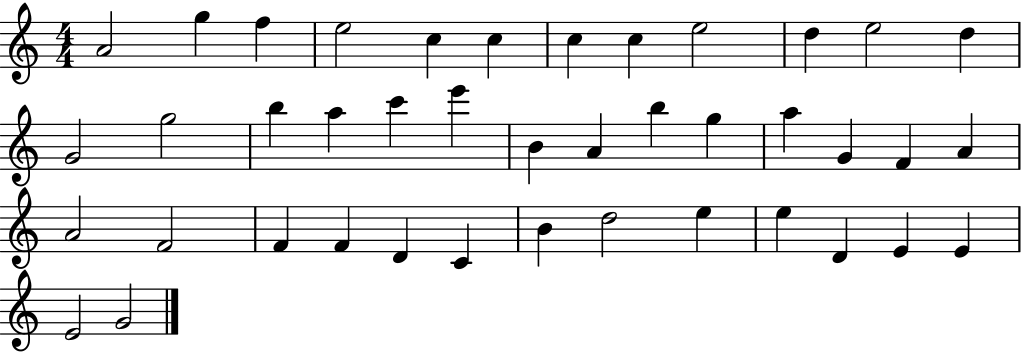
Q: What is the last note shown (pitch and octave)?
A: G4